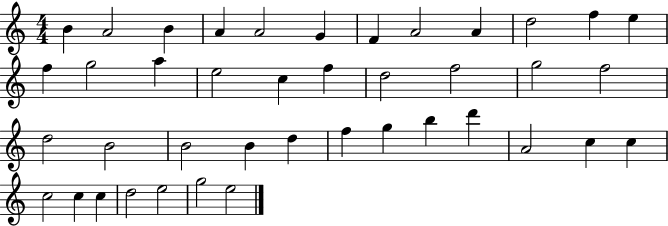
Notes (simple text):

B4/q A4/h B4/q A4/q A4/h G4/q F4/q A4/h A4/q D5/h F5/q E5/q F5/q G5/h A5/q E5/h C5/q F5/q D5/h F5/h G5/h F5/h D5/h B4/h B4/h B4/q D5/q F5/q G5/q B5/q D6/q A4/h C5/q C5/q C5/h C5/q C5/q D5/h E5/h G5/h E5/h